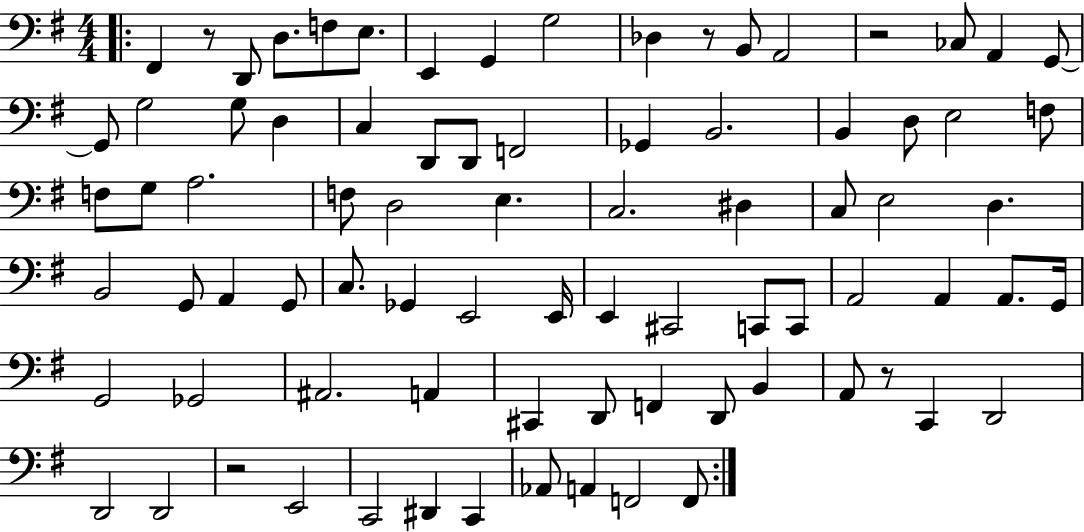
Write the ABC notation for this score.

X:1
T:
M:4/4
L:1/8
K:G clef=bass
|: F,,2 z D,, D,3/2 =F, E,3/2 | E,,2 G,,2 G,4 | _D,2 z B,, A,,4 | z4 _C, A,,2 G,,- |
G,, G,4 G, D,2 | C,2 D,, D,, =F,,4 | _G,,2 B,,6 | B,,2 D, E,4 =F, |
=F, G, A,6 | =F, D,4 E,3 | C,6 ^D,2 | C, E,4 D,3 |
B,,4 G,, A,,2 G,, | C,3/2 _G,,2 E,,4 E,,/2 | E,,2 ^C,,4 =C,, =C,, | A,,4 A,,2 A,,3/2 G,,/2 |
G,,4 _G,,4 | ^A,,6 =A,,2 | ^C,,2 D,, =F,,2 D,, B,,2 | A,, z C,,2 D,,4 |
D,,4 D,,4 | z4 E,,4 | C,,4 ^D,,2 C,,2 | _A,, =A,,2 =F,,4 =F,, :|